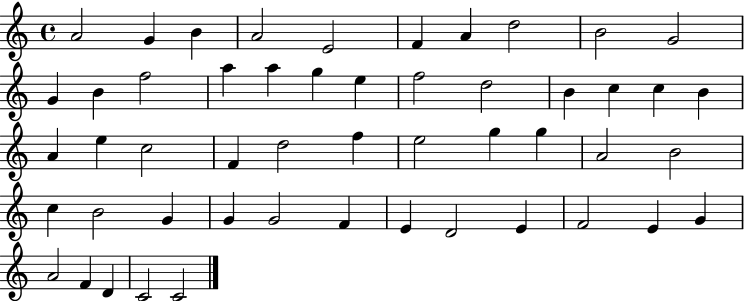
X:1
T:
M:C
L:1/8
K:C
A4 G2 B2 | A4 E4 | F2 A2 d4 | B4 G4 |
G2 B2 f4 | a2 a2 g2 e2 | f4 d4 | B2 c2 c2 B2 |
A2 e2 c4 | F2 d4 f2 | e4 g2 g2 | A4 B4 |
c2 B4 G2 | G2 G4 F2 | E2 D4 E2 | F4 E2 G2 |
A4 F2 D2 | C4 C4 |]